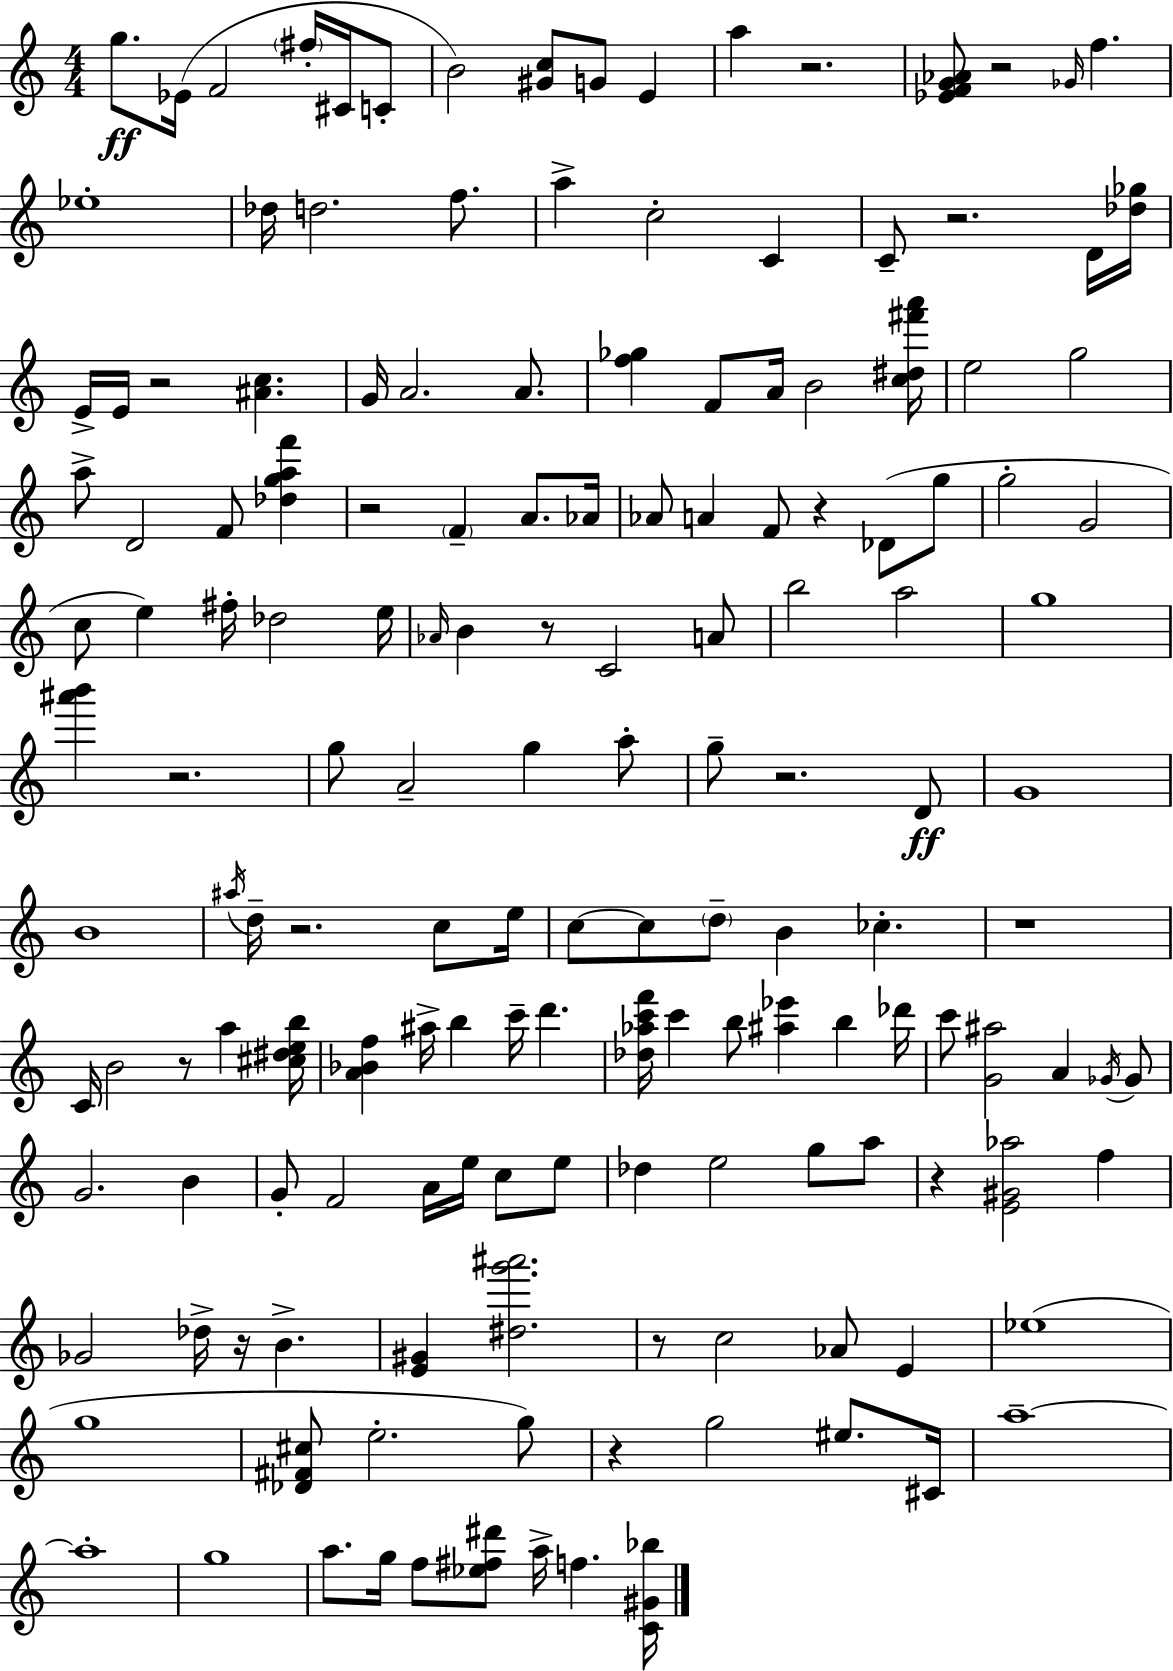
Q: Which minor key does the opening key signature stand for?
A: A minor